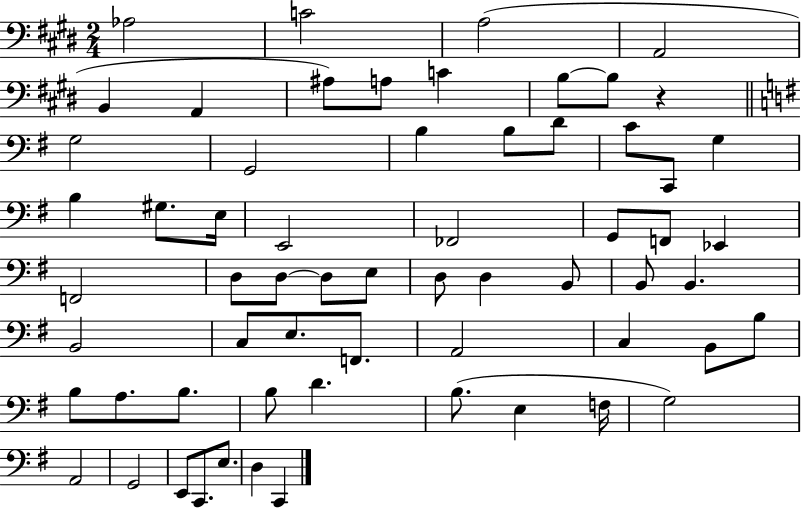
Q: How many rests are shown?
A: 1